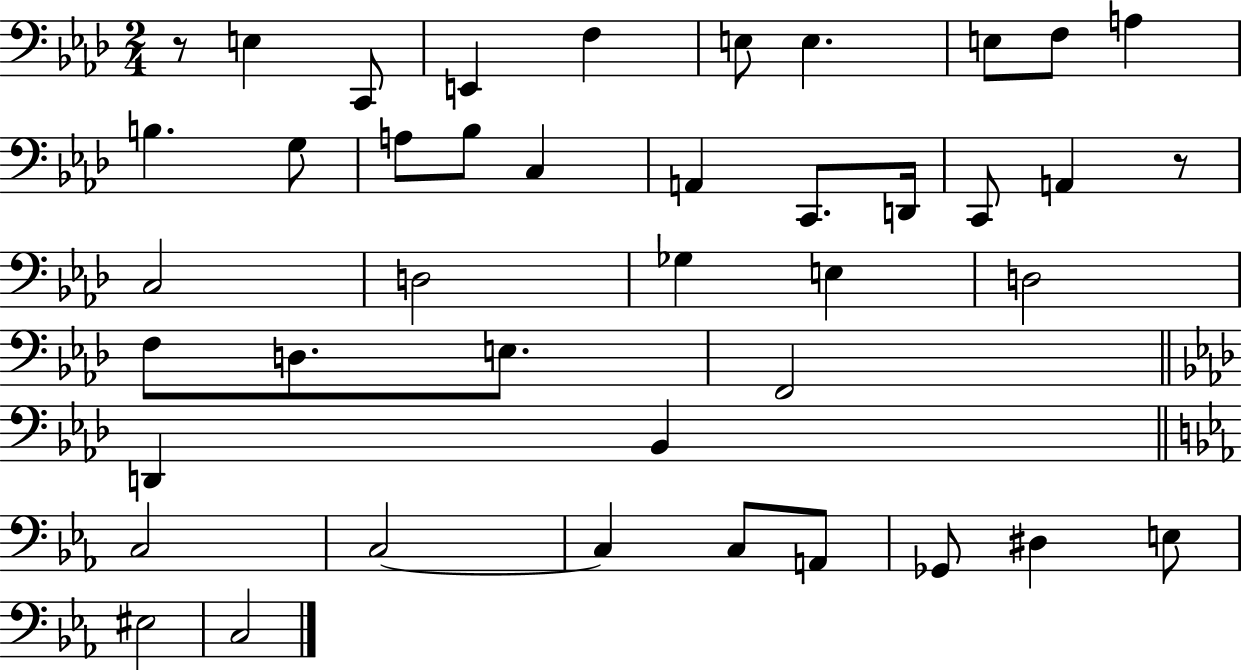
{
  \clef bass
  \numericTimeSignature
  \time 2/4
  \key aes \major
  r8 e4 c,8 | e,4 f4 | e8 e4. | e8 f8 a4 | \break b4. g8 | a8 bes8 c4 | a,4 c,8. d,16 | c,8 a,4 r8 | \break c2 | d2 | ges4 e4 | d2 | \break f8 d8. e8. | f,2 | \bar "||" \break \key aes \major d,4 bes,4 | \bar "||" \break \key ees \major c2 | c2~ | c4 c8 a,8 | ges,8 dis4 e8 | \break eis2 | c2 | \bar "|."
}